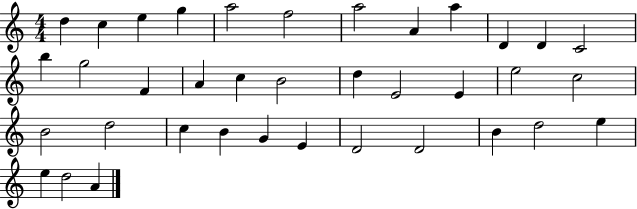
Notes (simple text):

D5/q C5/q E5/q G5/q A5/h F5/h A5/h A4/q A5/q D4/q D4/q C4/h B5/q G5/h F4/q A4/q C5/q B4/h D5/q E4/h E4/q E5/h C5/h B4/h D5/h C5/q B4/q G4/q E4/q D4/h D4/h B4/q D5/h E5/q E5/q D5/h A4/q